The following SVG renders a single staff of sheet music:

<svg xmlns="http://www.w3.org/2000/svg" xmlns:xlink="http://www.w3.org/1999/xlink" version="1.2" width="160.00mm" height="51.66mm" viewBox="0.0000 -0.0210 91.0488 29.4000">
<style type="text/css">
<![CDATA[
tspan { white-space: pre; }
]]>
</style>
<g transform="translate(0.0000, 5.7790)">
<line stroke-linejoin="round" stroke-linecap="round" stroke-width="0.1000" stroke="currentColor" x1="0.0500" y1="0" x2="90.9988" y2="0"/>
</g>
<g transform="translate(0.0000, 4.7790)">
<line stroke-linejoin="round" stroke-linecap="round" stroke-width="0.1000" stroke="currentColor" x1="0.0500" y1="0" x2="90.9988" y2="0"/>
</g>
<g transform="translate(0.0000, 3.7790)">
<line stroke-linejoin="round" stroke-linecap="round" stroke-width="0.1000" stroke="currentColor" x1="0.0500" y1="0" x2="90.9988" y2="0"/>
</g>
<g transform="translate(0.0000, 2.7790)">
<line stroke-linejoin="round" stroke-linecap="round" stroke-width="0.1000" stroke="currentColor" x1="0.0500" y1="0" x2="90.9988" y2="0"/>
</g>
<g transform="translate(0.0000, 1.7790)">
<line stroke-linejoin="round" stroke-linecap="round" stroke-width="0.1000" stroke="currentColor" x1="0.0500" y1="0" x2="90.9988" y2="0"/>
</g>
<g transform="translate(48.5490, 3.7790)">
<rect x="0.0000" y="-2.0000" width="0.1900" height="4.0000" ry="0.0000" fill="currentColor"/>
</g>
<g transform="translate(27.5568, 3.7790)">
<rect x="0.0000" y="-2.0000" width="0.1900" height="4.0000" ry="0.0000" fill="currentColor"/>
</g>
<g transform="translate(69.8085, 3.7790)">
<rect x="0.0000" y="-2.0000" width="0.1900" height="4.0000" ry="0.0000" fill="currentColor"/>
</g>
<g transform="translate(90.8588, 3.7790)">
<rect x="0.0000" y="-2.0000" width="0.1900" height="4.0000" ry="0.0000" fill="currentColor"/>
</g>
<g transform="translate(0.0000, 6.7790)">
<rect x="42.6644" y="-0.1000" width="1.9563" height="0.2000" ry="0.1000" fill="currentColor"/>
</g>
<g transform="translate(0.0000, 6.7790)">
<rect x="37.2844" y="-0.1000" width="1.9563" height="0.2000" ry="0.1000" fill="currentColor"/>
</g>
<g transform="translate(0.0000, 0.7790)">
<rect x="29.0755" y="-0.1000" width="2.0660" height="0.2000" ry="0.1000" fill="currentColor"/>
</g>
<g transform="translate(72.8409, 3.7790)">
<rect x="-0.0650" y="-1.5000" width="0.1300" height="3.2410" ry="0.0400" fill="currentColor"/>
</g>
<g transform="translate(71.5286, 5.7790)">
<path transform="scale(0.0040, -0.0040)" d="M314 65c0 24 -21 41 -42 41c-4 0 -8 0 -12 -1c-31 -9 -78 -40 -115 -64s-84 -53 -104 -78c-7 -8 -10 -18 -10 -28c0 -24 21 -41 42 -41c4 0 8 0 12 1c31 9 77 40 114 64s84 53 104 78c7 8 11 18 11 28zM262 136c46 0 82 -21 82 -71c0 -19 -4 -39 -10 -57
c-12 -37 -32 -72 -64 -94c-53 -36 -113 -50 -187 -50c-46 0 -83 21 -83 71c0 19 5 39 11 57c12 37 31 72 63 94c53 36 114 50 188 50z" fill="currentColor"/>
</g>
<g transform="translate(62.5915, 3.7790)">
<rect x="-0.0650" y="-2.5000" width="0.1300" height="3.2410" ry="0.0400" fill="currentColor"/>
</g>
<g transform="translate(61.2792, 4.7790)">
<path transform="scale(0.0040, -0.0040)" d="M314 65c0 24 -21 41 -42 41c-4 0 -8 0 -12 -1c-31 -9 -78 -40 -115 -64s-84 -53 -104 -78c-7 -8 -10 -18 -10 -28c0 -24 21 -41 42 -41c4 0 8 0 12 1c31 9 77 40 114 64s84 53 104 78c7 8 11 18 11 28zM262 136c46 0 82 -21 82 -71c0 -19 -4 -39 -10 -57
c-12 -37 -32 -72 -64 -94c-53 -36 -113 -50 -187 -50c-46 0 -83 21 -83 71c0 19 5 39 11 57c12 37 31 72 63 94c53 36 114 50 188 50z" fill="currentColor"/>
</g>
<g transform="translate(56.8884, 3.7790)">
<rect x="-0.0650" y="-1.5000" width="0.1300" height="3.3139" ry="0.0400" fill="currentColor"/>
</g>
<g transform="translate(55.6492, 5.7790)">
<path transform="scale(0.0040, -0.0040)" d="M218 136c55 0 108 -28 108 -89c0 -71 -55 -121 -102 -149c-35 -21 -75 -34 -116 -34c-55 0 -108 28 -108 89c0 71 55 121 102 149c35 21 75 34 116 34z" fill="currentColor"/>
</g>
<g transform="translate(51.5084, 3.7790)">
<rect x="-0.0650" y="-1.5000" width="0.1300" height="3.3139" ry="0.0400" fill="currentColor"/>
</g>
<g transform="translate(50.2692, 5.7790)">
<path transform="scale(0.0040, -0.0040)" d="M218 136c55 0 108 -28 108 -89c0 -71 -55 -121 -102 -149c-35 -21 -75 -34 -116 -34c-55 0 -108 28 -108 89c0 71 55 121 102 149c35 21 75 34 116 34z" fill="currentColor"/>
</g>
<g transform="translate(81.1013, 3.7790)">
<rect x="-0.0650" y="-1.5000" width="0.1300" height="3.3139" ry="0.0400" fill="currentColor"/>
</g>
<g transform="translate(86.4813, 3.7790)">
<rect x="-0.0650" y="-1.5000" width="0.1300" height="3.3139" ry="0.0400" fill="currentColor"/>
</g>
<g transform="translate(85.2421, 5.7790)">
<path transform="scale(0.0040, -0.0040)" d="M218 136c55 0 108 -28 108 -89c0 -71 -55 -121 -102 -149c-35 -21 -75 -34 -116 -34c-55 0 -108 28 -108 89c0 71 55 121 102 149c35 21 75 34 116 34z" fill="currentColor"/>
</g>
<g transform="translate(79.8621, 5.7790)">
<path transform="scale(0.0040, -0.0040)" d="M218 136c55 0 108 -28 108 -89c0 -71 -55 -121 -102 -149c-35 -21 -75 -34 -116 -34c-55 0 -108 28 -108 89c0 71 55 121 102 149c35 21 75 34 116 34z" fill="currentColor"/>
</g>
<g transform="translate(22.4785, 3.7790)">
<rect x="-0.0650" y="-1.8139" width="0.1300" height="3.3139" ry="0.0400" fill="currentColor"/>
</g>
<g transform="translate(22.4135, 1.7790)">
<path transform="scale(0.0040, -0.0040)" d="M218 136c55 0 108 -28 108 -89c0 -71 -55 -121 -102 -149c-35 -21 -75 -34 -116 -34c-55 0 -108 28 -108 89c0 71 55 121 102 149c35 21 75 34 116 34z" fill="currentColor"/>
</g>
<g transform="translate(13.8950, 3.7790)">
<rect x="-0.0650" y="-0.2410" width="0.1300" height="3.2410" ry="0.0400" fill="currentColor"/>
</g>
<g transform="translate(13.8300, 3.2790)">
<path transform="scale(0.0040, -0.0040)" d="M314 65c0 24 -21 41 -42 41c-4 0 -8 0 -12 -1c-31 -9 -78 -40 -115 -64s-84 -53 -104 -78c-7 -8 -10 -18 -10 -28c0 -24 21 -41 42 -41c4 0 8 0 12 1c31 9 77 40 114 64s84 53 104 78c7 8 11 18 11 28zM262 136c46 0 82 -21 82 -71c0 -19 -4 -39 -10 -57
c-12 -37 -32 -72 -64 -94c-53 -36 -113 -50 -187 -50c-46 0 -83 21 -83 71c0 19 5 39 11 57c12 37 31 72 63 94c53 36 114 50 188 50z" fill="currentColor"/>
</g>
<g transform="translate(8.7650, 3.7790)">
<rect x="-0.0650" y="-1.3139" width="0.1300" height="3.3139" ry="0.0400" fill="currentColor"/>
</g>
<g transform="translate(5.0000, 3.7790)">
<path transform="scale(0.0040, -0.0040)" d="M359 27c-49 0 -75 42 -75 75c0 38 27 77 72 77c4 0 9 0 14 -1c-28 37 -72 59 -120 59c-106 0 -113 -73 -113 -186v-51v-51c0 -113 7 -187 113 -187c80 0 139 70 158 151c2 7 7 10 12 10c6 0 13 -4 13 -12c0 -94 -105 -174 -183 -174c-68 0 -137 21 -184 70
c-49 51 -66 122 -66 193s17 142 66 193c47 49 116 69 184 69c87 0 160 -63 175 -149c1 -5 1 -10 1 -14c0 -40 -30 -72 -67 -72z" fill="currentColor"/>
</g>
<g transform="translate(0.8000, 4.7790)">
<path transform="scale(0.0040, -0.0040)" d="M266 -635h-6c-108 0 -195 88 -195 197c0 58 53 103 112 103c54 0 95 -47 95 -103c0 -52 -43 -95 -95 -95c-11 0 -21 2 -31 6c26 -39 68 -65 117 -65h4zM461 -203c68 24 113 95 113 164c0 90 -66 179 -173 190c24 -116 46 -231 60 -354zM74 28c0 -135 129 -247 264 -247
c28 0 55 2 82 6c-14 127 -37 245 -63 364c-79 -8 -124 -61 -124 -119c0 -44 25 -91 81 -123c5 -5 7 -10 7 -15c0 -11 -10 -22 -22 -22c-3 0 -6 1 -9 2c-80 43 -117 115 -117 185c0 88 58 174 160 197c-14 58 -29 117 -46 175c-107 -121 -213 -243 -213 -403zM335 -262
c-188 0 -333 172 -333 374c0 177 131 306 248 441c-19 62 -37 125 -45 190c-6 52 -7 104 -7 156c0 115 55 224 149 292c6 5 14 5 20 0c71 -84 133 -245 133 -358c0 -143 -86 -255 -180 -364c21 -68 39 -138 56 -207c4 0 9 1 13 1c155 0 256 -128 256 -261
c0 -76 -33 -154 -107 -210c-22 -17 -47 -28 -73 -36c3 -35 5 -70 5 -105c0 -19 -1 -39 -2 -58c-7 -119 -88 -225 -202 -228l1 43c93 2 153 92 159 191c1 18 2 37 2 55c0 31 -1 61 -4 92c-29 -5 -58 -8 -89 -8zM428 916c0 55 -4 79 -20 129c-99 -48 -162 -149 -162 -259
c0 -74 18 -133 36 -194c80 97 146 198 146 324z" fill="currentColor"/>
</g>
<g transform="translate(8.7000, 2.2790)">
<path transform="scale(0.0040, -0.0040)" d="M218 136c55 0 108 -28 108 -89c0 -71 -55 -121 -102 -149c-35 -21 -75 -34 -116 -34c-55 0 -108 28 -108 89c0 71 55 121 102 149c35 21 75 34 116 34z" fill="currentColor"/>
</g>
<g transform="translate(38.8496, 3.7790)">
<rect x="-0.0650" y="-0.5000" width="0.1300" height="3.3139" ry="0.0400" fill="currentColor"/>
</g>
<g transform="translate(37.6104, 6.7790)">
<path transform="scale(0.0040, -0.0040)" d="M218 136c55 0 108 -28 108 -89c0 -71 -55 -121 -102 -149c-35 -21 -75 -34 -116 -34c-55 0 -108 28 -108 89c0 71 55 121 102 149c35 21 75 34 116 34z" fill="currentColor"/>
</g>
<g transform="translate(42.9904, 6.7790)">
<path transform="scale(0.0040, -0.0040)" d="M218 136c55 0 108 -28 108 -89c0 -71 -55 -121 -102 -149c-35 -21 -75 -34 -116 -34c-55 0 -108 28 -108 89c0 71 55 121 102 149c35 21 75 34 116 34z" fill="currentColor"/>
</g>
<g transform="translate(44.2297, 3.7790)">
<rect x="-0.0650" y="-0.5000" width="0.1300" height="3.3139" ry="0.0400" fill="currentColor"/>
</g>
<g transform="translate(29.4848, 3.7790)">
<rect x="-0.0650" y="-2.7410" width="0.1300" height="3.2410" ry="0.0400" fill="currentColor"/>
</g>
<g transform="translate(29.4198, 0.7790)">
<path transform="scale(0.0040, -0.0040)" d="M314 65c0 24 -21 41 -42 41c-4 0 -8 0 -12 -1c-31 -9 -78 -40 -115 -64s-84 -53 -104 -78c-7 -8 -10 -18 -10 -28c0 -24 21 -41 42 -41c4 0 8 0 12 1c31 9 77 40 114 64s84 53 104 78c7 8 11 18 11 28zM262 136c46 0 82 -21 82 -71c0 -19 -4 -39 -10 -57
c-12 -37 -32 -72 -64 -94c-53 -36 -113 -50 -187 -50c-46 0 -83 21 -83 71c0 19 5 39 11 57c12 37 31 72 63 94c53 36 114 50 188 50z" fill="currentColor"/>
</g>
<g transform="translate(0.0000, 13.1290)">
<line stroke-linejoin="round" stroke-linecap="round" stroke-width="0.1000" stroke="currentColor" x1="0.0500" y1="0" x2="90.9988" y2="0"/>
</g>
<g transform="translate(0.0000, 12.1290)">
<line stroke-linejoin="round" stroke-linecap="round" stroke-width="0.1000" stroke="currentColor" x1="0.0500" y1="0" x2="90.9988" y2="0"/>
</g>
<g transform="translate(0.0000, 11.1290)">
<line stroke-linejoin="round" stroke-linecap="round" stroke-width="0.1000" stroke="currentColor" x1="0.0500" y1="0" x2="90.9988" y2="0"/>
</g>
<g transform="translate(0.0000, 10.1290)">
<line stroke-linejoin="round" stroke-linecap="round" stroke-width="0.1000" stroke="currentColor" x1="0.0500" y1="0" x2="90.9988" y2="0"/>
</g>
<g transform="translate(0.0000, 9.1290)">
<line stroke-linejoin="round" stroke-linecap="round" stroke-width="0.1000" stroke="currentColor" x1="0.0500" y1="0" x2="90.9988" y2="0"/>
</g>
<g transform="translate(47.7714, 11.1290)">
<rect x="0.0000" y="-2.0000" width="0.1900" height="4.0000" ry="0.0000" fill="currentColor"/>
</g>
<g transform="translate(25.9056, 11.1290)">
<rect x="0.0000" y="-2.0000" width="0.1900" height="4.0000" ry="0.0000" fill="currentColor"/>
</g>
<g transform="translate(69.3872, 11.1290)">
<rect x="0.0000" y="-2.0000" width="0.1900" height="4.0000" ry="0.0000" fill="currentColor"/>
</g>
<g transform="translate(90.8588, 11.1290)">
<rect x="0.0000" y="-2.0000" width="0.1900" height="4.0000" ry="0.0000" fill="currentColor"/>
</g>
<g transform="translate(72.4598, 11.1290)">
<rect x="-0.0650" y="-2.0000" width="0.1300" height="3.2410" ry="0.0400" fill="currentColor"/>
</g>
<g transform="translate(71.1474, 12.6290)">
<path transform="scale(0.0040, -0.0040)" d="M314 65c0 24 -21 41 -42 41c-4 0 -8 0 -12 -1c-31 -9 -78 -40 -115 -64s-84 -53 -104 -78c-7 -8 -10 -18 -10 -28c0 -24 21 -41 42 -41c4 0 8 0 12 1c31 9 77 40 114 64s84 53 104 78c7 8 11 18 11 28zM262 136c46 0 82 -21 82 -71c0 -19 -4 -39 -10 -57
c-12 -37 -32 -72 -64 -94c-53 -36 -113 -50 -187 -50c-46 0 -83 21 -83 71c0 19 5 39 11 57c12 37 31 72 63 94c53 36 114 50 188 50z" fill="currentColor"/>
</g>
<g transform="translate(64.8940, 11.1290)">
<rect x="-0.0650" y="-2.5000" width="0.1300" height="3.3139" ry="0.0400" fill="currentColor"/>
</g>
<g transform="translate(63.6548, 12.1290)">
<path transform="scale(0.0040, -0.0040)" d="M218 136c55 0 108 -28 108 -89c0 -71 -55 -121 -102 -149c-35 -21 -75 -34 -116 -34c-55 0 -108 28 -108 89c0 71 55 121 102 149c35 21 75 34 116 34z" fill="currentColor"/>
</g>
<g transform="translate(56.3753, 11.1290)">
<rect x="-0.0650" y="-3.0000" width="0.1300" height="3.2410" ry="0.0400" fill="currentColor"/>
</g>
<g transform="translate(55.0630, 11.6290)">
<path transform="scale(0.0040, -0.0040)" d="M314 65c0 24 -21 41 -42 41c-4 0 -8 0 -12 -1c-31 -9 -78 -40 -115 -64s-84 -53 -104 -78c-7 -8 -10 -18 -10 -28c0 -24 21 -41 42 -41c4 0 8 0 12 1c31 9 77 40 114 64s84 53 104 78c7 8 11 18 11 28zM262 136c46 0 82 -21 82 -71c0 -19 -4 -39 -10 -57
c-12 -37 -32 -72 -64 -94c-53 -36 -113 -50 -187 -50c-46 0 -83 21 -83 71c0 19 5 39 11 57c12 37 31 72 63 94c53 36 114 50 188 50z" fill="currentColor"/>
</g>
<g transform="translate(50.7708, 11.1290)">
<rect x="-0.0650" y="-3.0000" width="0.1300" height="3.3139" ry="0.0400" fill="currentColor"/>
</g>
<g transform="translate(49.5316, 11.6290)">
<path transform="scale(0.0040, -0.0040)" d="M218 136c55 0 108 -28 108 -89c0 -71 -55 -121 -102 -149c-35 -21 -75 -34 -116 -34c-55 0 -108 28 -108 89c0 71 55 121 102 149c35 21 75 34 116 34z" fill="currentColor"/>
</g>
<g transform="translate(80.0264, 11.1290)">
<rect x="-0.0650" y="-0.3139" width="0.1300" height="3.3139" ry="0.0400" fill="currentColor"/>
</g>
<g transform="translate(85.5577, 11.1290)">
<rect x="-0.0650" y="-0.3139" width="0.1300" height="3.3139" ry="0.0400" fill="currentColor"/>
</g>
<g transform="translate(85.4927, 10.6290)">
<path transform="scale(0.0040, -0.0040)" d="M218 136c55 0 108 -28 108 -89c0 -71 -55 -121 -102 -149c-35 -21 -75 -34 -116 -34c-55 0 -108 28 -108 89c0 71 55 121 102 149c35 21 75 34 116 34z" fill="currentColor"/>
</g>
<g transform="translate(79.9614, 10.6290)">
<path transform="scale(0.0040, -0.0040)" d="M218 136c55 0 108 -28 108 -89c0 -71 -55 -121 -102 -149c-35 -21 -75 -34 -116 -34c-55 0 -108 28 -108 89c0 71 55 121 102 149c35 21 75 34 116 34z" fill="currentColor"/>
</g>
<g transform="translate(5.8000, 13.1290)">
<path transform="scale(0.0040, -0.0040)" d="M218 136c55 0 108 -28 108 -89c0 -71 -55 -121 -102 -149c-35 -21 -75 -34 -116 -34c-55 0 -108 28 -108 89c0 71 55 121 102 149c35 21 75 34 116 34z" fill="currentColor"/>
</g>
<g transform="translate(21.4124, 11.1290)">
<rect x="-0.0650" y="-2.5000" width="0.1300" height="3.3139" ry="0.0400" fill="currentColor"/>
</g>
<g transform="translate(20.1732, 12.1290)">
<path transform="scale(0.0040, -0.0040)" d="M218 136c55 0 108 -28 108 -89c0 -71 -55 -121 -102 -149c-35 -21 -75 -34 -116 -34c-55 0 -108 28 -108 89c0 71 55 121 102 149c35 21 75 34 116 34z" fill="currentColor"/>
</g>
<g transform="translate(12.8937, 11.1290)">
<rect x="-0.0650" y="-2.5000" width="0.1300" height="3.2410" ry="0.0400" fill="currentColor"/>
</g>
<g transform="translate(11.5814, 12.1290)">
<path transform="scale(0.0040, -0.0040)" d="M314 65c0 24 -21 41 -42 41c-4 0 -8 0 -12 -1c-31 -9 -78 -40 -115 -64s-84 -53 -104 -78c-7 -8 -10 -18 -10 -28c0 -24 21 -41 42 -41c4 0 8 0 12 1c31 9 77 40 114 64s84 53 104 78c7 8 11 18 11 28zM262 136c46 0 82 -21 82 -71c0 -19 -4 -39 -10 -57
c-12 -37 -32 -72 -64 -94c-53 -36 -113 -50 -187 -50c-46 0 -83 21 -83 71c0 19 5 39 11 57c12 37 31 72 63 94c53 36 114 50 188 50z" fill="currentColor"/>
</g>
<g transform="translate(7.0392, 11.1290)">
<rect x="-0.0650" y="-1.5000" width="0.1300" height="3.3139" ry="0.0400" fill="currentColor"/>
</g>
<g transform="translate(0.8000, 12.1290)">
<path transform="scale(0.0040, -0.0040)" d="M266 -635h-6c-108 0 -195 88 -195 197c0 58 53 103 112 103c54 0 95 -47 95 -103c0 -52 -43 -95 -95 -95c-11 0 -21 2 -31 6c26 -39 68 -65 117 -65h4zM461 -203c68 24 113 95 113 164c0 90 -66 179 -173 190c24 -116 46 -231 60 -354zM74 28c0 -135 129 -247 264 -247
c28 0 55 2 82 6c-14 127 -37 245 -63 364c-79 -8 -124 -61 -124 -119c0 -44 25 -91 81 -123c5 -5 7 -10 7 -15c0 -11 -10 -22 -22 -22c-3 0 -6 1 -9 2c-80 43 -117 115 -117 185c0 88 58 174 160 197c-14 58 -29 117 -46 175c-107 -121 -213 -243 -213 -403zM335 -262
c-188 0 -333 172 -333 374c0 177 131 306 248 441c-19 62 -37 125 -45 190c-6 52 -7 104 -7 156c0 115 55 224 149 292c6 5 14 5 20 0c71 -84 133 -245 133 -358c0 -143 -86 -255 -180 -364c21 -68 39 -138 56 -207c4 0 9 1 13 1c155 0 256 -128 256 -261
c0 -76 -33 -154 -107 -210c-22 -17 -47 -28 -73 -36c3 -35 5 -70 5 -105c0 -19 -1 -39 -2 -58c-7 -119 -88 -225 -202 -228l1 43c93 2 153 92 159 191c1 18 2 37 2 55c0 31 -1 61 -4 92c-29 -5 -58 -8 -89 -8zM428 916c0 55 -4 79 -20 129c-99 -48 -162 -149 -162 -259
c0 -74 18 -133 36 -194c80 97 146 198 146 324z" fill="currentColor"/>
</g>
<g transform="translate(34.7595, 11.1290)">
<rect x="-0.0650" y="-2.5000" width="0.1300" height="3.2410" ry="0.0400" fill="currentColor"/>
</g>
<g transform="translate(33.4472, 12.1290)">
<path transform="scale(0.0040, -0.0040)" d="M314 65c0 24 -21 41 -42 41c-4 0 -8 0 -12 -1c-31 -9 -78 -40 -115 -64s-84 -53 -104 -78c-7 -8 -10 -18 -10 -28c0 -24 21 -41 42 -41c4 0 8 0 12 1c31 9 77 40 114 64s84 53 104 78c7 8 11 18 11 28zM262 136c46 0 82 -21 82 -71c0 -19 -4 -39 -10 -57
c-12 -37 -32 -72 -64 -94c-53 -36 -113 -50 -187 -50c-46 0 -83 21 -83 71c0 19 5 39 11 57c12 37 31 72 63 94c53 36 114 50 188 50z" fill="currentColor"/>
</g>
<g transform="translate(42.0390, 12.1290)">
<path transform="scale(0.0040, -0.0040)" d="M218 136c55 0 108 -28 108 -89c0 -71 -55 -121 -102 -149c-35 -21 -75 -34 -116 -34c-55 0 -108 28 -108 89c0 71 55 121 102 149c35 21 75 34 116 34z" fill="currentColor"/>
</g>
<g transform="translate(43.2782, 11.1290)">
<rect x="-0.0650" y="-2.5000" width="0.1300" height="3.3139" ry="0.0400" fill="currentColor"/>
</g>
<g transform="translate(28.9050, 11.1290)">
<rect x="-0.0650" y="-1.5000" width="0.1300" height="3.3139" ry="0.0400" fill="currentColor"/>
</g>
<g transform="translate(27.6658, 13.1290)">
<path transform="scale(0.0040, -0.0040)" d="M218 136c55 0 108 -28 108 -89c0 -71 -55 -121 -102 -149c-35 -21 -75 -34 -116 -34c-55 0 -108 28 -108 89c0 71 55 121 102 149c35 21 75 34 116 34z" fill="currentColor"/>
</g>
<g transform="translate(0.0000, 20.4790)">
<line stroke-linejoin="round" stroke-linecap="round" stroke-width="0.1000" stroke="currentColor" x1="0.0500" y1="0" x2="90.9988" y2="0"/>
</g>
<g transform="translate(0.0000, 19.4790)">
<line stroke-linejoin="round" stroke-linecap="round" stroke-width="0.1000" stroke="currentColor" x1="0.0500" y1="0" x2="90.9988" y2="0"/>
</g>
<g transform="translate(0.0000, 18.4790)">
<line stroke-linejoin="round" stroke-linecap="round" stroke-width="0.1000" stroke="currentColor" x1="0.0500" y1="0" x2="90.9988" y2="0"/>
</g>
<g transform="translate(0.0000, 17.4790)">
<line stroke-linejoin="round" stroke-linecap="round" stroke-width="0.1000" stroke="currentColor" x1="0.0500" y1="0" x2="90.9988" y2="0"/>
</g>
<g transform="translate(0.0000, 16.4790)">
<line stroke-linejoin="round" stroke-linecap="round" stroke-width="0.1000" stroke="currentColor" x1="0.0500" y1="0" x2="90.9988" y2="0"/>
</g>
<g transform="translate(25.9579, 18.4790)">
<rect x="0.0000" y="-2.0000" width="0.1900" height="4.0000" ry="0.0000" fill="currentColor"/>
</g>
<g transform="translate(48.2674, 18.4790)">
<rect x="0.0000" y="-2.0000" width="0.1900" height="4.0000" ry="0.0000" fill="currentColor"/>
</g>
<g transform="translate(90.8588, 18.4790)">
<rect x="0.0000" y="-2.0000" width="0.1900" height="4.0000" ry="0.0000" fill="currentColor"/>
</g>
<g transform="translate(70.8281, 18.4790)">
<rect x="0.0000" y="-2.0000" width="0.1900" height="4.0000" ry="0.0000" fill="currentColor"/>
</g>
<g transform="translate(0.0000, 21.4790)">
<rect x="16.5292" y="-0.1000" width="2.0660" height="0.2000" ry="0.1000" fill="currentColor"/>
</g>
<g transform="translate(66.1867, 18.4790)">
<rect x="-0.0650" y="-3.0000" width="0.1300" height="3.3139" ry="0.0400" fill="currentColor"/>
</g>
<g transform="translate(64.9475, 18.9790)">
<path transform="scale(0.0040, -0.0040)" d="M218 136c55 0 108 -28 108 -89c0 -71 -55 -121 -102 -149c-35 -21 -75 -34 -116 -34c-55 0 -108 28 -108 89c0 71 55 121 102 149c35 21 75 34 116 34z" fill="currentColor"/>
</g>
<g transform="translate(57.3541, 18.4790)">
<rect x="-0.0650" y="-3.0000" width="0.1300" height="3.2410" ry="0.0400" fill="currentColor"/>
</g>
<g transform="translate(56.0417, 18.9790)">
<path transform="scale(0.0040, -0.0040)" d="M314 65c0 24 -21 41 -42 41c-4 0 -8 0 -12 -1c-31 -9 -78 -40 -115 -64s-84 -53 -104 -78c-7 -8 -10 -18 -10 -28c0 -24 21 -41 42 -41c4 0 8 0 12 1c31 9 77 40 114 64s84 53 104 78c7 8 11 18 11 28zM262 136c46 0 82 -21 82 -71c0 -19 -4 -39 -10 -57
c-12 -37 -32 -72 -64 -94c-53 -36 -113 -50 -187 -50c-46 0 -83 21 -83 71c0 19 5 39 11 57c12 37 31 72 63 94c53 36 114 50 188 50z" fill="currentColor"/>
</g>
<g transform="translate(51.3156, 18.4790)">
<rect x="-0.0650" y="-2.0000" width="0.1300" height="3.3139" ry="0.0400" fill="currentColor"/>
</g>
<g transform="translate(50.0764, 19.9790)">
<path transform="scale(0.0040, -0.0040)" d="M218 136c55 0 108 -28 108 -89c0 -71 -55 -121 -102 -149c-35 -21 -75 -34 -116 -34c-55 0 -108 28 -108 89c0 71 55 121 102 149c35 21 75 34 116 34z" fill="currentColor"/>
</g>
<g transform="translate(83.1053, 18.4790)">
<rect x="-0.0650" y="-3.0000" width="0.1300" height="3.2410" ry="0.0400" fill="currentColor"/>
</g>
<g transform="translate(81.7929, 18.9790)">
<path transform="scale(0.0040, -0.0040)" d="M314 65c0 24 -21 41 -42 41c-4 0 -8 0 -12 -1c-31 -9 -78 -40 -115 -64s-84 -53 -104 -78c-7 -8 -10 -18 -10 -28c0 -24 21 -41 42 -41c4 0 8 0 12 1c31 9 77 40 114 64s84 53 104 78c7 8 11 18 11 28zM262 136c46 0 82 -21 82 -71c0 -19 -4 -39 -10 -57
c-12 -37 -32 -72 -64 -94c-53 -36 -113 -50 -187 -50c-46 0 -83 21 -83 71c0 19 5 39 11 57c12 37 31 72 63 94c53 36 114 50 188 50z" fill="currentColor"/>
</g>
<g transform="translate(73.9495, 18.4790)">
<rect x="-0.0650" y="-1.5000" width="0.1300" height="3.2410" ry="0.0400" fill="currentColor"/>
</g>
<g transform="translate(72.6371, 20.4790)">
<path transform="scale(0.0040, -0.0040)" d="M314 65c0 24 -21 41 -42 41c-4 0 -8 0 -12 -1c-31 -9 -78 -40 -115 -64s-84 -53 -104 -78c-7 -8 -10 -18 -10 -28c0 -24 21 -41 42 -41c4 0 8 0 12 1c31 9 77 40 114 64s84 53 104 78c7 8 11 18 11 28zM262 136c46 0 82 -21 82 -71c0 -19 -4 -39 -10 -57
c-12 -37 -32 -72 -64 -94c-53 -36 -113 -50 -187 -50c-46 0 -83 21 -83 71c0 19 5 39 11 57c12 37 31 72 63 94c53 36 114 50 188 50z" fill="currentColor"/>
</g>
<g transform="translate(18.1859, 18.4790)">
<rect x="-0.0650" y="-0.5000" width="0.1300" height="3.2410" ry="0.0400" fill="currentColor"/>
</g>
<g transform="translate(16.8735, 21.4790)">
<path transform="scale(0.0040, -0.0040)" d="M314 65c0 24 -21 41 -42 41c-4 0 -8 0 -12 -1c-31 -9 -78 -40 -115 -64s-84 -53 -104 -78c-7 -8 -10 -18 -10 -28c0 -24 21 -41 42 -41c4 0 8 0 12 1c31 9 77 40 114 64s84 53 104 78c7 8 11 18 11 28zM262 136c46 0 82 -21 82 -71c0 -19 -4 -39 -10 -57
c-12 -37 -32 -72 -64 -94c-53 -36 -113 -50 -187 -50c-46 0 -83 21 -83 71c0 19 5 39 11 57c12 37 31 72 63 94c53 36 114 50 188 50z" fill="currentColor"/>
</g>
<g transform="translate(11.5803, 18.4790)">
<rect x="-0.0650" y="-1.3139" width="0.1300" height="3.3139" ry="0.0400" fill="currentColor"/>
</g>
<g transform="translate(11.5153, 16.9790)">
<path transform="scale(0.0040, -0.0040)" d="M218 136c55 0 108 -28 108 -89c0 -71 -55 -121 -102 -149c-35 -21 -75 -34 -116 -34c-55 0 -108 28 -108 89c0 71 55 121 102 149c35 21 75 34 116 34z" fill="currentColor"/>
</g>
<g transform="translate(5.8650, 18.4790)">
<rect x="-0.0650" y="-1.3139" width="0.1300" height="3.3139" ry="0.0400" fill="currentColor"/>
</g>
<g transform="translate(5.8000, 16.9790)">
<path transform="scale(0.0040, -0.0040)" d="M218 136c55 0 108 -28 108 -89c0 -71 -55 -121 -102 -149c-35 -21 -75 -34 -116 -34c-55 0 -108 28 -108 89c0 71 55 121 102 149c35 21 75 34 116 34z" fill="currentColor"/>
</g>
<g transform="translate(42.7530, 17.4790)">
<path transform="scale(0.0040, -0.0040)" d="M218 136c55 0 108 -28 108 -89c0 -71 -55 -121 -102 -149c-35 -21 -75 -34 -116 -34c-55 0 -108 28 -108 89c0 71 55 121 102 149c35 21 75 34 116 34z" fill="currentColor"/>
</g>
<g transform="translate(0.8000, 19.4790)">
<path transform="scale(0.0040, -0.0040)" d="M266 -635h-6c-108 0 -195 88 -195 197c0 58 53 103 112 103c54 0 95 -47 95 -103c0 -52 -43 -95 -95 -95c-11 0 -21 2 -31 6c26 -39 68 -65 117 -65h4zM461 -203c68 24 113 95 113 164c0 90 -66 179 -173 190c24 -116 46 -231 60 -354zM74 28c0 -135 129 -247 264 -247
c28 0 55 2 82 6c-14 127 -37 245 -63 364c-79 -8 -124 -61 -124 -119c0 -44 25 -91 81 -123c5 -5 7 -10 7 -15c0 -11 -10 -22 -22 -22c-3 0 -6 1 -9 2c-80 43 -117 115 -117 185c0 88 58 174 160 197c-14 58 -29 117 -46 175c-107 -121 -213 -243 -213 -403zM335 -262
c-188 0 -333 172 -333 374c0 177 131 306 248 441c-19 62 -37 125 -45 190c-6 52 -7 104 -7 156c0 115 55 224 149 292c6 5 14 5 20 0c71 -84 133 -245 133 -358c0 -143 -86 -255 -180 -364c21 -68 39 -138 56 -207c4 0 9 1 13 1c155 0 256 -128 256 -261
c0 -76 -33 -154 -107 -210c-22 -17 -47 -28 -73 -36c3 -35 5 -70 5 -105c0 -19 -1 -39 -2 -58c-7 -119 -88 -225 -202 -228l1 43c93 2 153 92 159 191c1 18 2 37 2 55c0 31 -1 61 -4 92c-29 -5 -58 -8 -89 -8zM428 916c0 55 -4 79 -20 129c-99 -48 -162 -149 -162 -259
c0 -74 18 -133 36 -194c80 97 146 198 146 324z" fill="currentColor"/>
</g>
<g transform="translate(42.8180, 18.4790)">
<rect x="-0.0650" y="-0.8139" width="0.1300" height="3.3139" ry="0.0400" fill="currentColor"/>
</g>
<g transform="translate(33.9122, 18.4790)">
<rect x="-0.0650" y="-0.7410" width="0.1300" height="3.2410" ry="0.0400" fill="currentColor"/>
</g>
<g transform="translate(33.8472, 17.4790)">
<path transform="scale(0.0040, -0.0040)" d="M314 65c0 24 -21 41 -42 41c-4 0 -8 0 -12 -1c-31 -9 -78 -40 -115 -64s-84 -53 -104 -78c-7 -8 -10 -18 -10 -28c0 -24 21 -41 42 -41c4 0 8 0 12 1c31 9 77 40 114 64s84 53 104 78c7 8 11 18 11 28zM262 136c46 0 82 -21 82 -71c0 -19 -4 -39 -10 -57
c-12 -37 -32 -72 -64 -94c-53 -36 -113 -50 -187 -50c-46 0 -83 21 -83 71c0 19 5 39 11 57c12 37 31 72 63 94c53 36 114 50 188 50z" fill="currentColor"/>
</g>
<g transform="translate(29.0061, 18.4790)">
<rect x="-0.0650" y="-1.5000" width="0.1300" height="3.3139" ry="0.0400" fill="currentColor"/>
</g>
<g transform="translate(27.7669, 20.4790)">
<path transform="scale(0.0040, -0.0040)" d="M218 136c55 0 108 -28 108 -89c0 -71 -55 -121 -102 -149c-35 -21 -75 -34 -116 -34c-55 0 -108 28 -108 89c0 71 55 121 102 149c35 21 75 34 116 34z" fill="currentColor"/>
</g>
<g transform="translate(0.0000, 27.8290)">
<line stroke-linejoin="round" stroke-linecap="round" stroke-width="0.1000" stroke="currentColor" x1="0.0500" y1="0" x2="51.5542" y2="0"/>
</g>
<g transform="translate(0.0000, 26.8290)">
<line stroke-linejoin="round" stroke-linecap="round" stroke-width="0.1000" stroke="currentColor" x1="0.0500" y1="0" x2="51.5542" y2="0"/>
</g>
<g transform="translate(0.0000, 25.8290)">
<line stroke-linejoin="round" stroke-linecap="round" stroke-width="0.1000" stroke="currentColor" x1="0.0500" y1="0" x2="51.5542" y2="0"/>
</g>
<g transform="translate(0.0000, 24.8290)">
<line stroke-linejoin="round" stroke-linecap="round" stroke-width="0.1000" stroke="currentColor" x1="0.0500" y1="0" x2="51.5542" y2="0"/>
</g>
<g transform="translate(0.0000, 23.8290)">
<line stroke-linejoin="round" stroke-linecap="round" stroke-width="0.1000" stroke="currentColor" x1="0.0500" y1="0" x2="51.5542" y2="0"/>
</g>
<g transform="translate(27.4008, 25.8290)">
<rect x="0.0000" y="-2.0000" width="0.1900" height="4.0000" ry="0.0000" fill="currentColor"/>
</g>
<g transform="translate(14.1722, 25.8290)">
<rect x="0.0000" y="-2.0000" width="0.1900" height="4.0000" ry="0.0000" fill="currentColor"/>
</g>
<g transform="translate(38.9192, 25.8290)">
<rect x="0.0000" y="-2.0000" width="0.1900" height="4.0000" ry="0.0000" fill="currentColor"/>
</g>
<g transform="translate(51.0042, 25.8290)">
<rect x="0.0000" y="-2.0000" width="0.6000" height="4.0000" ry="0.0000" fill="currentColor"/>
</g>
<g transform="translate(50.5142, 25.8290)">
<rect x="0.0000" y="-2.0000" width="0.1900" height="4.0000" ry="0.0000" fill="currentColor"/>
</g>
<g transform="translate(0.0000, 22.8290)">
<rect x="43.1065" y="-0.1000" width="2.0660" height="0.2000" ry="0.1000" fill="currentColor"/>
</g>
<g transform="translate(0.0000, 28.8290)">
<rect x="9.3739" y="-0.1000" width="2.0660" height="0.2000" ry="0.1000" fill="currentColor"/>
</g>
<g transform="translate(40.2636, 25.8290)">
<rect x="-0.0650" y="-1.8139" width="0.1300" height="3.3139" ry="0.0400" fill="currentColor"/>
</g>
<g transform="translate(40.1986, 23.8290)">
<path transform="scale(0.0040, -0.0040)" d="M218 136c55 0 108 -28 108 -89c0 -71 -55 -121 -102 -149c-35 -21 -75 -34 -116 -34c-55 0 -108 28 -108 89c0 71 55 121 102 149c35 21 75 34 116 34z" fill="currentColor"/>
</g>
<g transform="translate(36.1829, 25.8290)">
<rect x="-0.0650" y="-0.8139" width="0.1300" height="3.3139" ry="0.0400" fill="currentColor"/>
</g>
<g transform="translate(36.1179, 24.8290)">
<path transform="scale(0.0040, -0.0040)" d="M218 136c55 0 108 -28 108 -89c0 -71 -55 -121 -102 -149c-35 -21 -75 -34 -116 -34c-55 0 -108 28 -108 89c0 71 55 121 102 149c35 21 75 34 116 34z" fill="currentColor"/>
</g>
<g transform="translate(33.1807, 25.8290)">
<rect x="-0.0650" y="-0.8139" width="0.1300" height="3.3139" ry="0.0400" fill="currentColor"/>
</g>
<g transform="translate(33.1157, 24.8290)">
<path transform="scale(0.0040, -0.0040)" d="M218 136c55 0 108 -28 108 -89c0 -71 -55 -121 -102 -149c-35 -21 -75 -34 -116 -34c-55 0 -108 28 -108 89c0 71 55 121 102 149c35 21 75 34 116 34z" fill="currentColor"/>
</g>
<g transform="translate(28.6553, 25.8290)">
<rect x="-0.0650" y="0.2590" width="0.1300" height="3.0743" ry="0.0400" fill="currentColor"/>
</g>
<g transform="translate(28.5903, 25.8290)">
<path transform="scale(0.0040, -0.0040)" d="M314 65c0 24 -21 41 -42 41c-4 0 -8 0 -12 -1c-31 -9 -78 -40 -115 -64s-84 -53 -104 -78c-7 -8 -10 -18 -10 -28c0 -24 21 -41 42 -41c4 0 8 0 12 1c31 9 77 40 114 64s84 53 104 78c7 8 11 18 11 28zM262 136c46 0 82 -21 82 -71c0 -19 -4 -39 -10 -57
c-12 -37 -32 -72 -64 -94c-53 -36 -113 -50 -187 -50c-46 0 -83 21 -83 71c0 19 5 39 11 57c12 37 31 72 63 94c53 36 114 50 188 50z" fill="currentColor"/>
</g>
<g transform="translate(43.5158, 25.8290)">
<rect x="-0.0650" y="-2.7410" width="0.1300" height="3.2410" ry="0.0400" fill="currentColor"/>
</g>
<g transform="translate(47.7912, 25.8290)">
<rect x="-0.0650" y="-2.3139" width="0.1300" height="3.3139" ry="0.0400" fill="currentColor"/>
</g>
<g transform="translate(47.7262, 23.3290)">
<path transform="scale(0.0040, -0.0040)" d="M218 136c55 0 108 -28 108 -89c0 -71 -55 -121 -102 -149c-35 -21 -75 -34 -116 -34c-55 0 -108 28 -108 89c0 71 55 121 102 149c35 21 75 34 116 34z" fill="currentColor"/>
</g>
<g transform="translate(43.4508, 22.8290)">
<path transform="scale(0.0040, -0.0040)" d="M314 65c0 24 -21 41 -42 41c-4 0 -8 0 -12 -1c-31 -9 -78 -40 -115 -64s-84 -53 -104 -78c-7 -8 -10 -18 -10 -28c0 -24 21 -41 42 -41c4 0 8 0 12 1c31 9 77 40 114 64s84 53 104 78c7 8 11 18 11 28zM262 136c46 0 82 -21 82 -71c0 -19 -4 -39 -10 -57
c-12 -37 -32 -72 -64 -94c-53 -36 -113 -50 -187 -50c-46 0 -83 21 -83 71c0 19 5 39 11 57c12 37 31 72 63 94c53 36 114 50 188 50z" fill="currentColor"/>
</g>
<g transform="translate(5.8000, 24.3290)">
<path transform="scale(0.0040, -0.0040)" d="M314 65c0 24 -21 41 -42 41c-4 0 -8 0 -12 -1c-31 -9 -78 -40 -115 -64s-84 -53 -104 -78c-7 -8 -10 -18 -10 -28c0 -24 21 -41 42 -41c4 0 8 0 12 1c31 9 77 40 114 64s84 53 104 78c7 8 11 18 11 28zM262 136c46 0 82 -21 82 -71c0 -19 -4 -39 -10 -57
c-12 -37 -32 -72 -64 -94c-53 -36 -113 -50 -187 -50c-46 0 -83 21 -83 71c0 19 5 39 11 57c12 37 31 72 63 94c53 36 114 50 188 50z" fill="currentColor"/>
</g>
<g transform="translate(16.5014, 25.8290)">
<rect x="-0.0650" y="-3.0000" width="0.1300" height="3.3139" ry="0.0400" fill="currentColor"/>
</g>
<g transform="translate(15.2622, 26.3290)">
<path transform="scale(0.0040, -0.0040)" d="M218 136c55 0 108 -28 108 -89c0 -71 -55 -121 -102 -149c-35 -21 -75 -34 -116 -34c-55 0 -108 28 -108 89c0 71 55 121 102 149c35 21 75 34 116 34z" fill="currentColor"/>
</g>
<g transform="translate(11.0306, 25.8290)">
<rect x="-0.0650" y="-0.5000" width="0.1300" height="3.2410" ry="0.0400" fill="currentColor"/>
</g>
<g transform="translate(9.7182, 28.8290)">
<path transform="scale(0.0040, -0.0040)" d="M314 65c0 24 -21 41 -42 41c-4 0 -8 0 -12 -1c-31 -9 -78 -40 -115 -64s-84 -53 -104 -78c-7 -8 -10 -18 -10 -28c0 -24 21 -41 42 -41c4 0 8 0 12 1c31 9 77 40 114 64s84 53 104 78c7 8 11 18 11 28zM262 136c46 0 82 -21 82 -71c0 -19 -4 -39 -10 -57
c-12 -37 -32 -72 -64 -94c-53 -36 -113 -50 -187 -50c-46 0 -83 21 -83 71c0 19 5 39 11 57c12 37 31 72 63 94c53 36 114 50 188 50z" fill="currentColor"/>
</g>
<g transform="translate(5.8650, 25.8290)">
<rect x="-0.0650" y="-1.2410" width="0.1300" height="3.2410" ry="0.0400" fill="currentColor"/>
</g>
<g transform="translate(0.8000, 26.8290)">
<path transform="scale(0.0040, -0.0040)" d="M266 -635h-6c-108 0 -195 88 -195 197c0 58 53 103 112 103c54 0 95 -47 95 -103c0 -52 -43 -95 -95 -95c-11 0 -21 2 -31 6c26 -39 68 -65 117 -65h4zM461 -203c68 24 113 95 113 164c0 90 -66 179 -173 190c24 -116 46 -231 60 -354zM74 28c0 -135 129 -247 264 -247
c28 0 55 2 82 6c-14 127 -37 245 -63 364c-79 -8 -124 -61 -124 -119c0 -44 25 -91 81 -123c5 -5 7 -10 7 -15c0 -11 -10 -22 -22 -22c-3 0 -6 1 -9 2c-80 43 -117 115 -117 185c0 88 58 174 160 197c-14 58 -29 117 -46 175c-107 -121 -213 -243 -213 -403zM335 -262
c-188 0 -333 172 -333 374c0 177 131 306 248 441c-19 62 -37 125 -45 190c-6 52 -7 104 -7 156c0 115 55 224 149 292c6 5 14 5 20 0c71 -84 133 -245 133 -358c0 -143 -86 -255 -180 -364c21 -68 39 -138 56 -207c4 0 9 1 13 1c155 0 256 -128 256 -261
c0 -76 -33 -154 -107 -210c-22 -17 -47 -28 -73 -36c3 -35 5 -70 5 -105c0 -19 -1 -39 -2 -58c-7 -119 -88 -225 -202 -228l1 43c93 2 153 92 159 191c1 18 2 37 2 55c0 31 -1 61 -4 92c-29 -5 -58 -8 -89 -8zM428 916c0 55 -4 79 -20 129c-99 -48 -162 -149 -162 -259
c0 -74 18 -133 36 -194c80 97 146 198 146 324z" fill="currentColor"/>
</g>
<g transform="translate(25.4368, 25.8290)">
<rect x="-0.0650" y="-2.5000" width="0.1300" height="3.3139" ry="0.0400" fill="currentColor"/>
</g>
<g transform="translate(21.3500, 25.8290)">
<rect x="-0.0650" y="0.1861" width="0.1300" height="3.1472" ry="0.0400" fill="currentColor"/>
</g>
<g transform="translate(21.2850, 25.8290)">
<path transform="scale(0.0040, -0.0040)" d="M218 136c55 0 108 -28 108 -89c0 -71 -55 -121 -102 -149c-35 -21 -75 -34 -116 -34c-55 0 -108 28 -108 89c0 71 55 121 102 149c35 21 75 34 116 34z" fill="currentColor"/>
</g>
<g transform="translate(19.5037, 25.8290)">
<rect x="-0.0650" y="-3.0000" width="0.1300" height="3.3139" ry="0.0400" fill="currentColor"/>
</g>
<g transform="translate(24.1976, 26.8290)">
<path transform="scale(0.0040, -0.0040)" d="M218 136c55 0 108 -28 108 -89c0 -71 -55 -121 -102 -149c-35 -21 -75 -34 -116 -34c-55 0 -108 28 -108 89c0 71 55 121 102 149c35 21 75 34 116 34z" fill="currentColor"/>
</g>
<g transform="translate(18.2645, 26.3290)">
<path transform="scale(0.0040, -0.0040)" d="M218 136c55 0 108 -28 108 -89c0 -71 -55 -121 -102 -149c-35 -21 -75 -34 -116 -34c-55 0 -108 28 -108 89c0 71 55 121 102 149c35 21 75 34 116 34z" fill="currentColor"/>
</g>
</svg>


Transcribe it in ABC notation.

X:1
T:
M:C
L:1/8
K:C
e2 c4 f2 | a4 C2 C2 | E2 E2 G4 | E4 E2 E2 |
E2 G4 G2 | E2 G4 G2 | A2 A4 G2 | F4 c2 c2 |
e2 e2 C4 | E2 d4 d2 | F2 A4 A2 | E4 A4 |
e4 C4 | A2 A2 B2 G2 | B4 d2 d2 | f2 a4 g2 |]